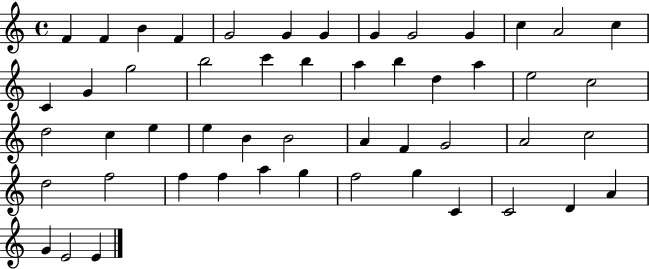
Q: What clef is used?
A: treble